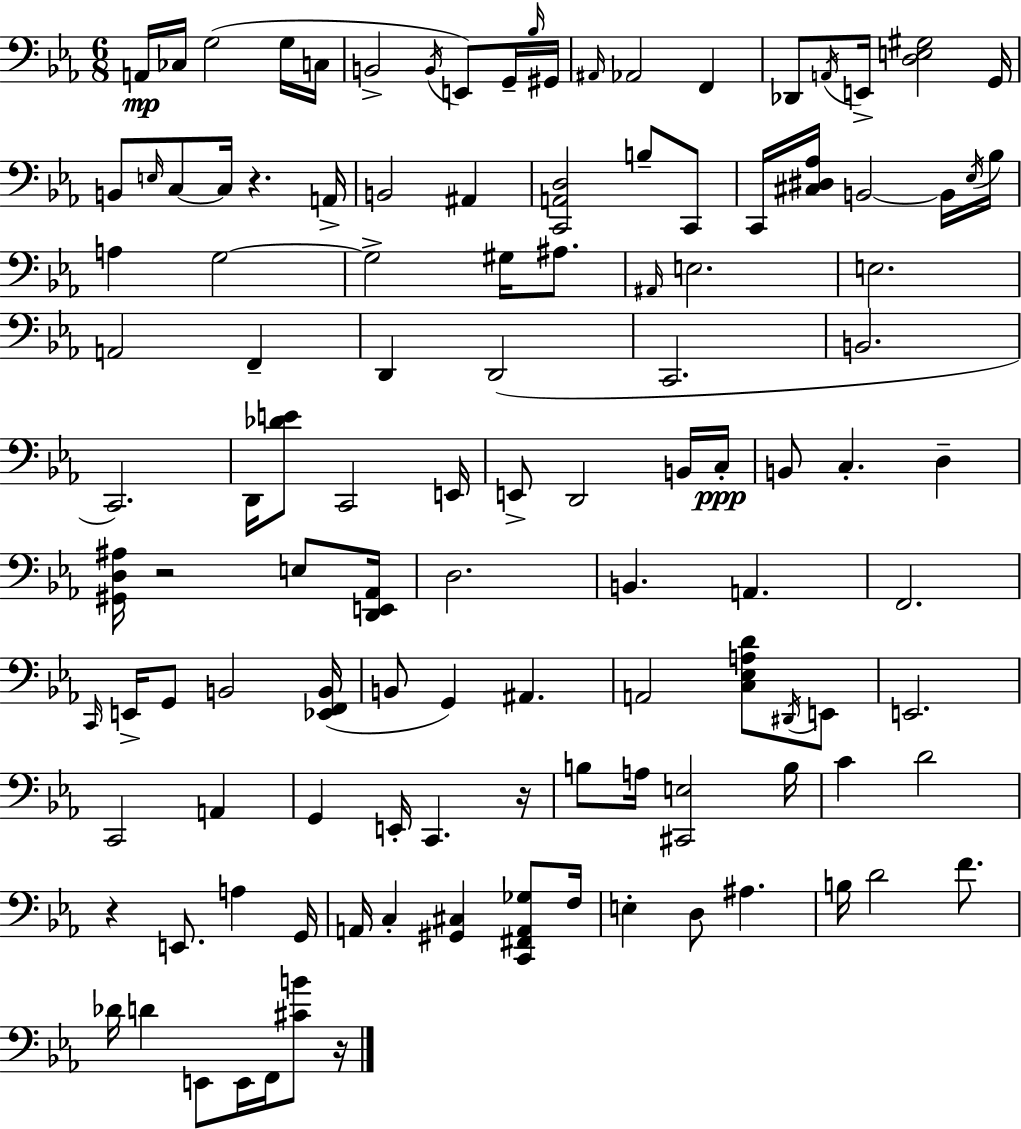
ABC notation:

X:1
T:
M:6/8
L:1/8
K:Cm clef=bass
!mp!=A,,/2 _C,/2 (G,4 G,/2 =C,/2 | !accent!=B,,4 {/=B,,/2} =E,,) !tenuto!G,,/2 {_B,/2} ^G,,/2 | {^A,,/2} _A,,4 F,,2 | _D,, {/=A,,/2} !accent!=E,,/2 [=D,=E,^G,]4 =G,,/2 |
=B,, {=E,/2} C,- C,/2 z3 !accent!=A,,/2 | =B,,4 ^A,,2 | [C,,=A,,D,]4 !tenuto!=B, C,, | C,,/2 [^C,^D,A,]/2 =B,,4- =B,,/2 {/E,/2} _B,/2 |
=A,2 G,4- | !accent!G,4 ^G,/2 ^A,3/2 | {^A,,/2} =E,6 | =E,6 |
=A,,4 !tenuto!F,,2 | D,,2 (D,,4 | C,,6 | =B,,6 |
C,,6) | D,,/2 [_D=E] C,,4 =E,,/2 | !accent!=E,, D,,4 =B,,/2 !ppp!.C,/2 | =B,, .C,3 !tenuto!D,2 |
[^G,,D,^A,]/2 z4 =E, [D,,=E,,_A,,]/2 | D,6 | =B,,3 =A,,3 | F,,6 |
{C,,/2} !accent!=E,,/2 G,, =B,,4 ([_E,,F,,=B,,]/2 | =B,, G,,2) ^A,,3 | =A,,4 [C,E,=A,D] {/^D,,/2} =E,, | =E,,6 |
C,,4 =A,,2 | G,,2 .=E,,/2 C,,3 z/2 | =B, =A,/2 [^C,,=E,]4 =B,/2 | C2 D4 |
z2 =E,,3/2 =A,2 G,,/2 | =A,,/2 .C,2 [^G,,^C,]2 [=C,,^F,,=A,,_G,] =F,/2 | .=E,2 D, ^A,3 | =B,/2 D4 F3/2 |
_D/2 =D2 =E,, =E,,/2 F,,/2 [^C=B] z/2 |]